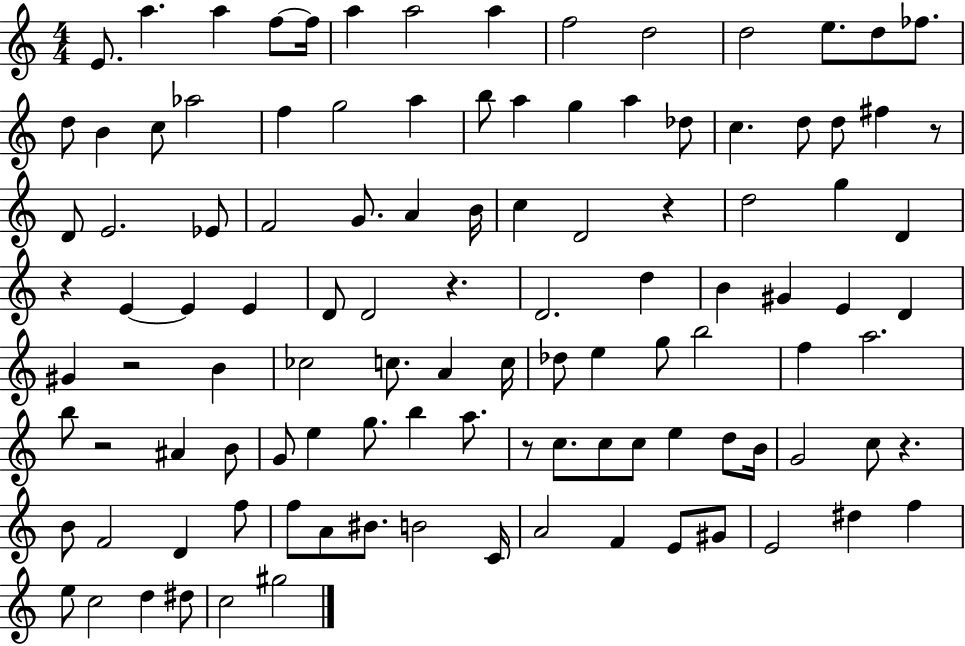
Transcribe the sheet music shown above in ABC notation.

X:1
T:
M:4/4
L:1/8
K:C
E3/2 a3 a2 f- f/2 | a2 a4 a2 | f4 d4 | d4 e3/2 d _f3/2 |
d B2 c _a4 | f2 g4 a2 | b a2 g2 a2 _d | c3 d d ^f2 z |
D E6 _E | F4 G3/2 A2 B/2 | c2 D4 z2 | d4 g2 D2 |
z2 E2- E2 E2 | D D4 z3 | D6 d2 | B2 ^G2 E2 D2 |
^G2 z4 B2 | _c4 =c3/2 A2 =c/2 | _d e2 g b4 | f2 a6 |
b z4 ^A2 B | G e2 g3/2 b2 a3/2 | z c3/2 c c e2 d B/2 | G4 c z3 |
B F4 D2 f | f A ^B3/2 =B4 C/2 | A4 F2 E ^G | E4 ^d2 f2 |
e c4 d2 ^d | c4 ^g4 |]